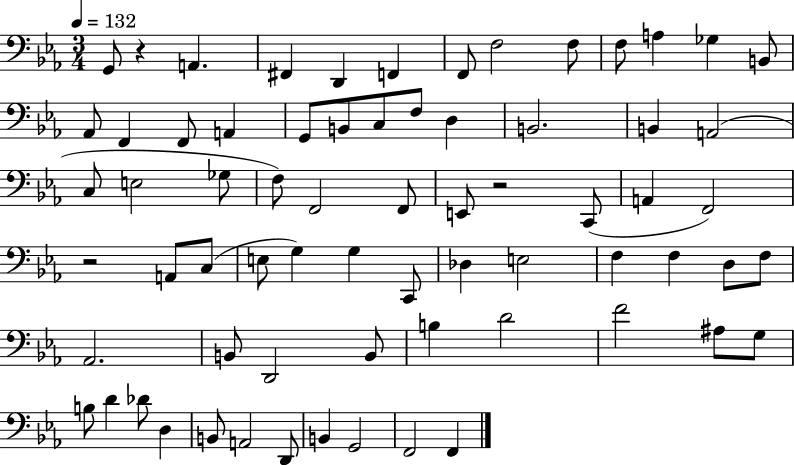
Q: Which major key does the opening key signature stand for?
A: Eb major